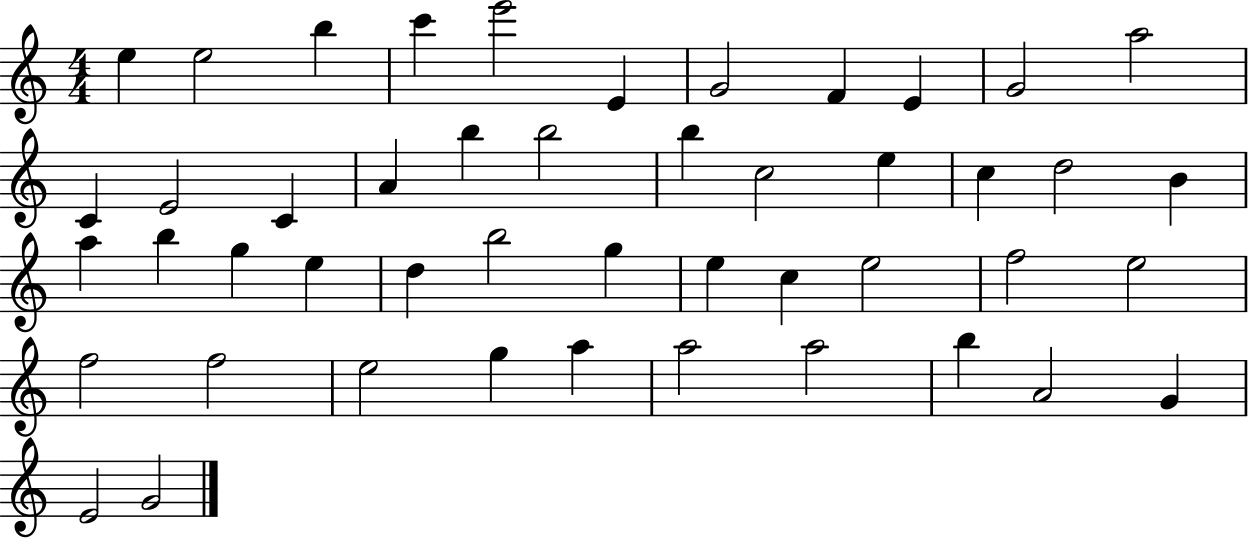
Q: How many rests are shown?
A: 0